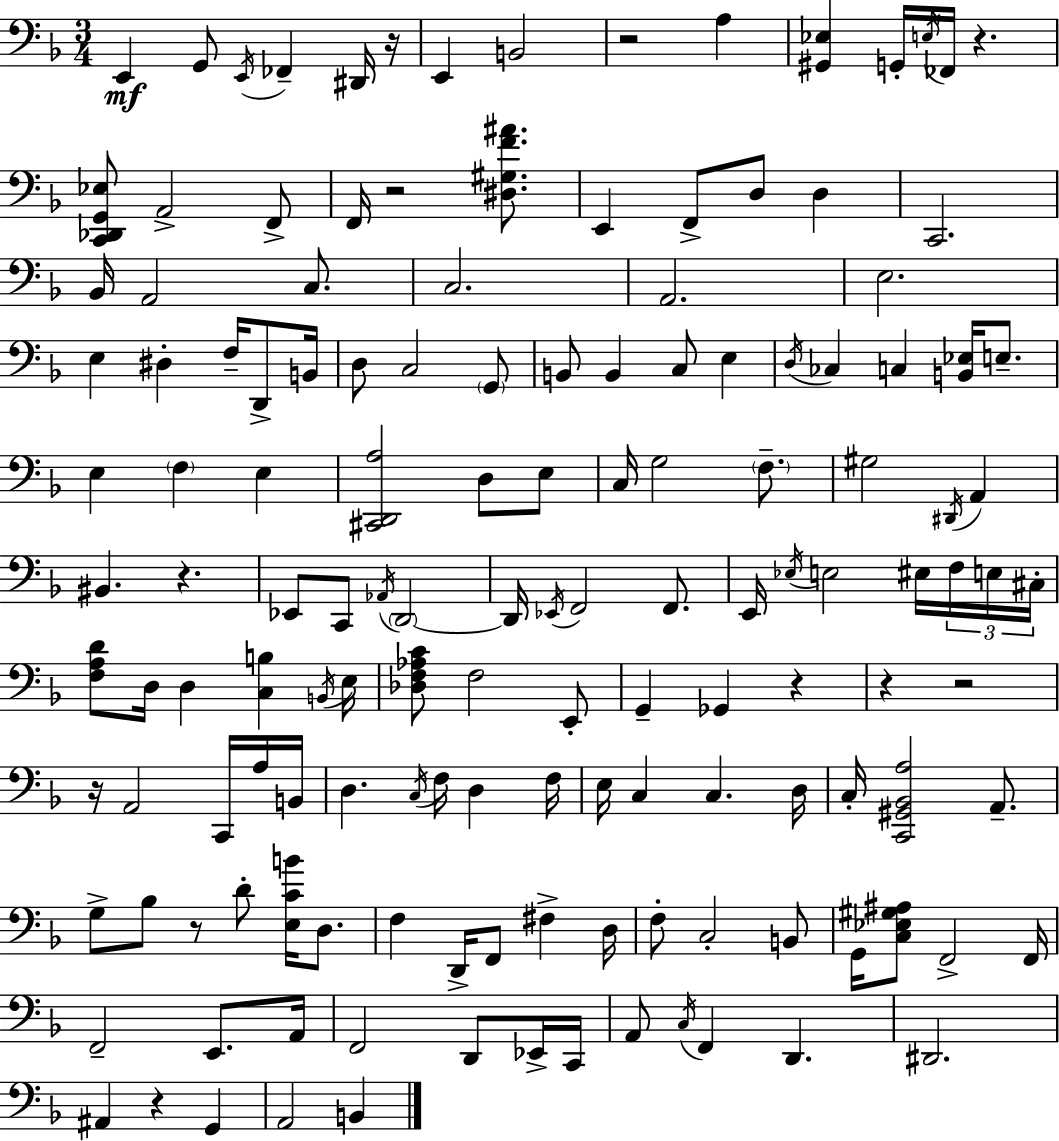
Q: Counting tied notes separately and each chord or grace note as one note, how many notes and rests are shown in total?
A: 144